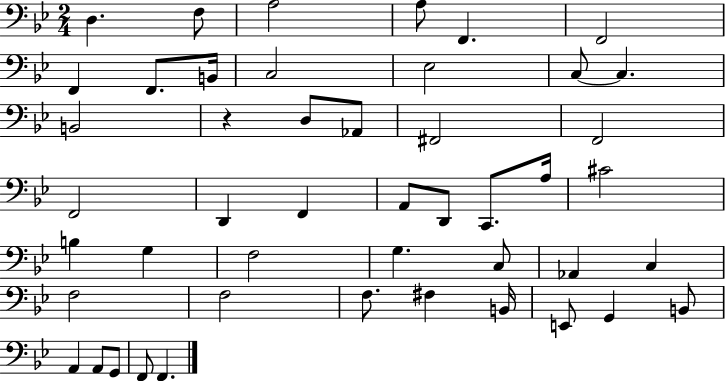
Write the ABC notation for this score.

X:1
T:
M:2/4
L:1/8
K:Bb clef=bass
D,3 F, | A,4 | A, F,,3 | F,,4 |
F,,2 F,,3/2 =B,,/2 | C,4 | E,4 | C,- C,3 |
=B,,4 | z2 D, _A,, | ^F,,4 | F,,4 |
F,,4 | D,,2 F,,2 | A,, D,, C,,3/2 A,/2 | ^C4 |
=B,2 G,2 | F,4 | G,3 C, | _A,,2 C,2 |
F,4 | F,4 | F,3/2 ^F,2 =B,,/2 | =E,, G,,2 =B,, |
A,,2 A,, G,, | F,, F,,3 |]